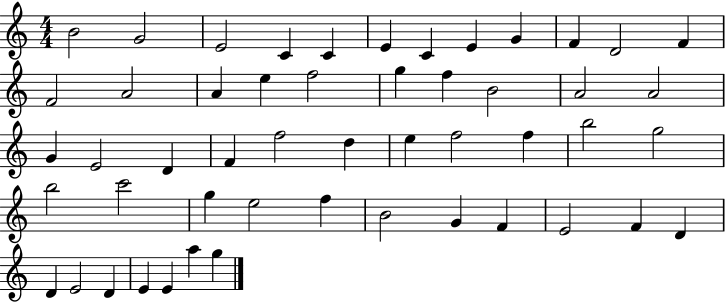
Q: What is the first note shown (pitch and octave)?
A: B4